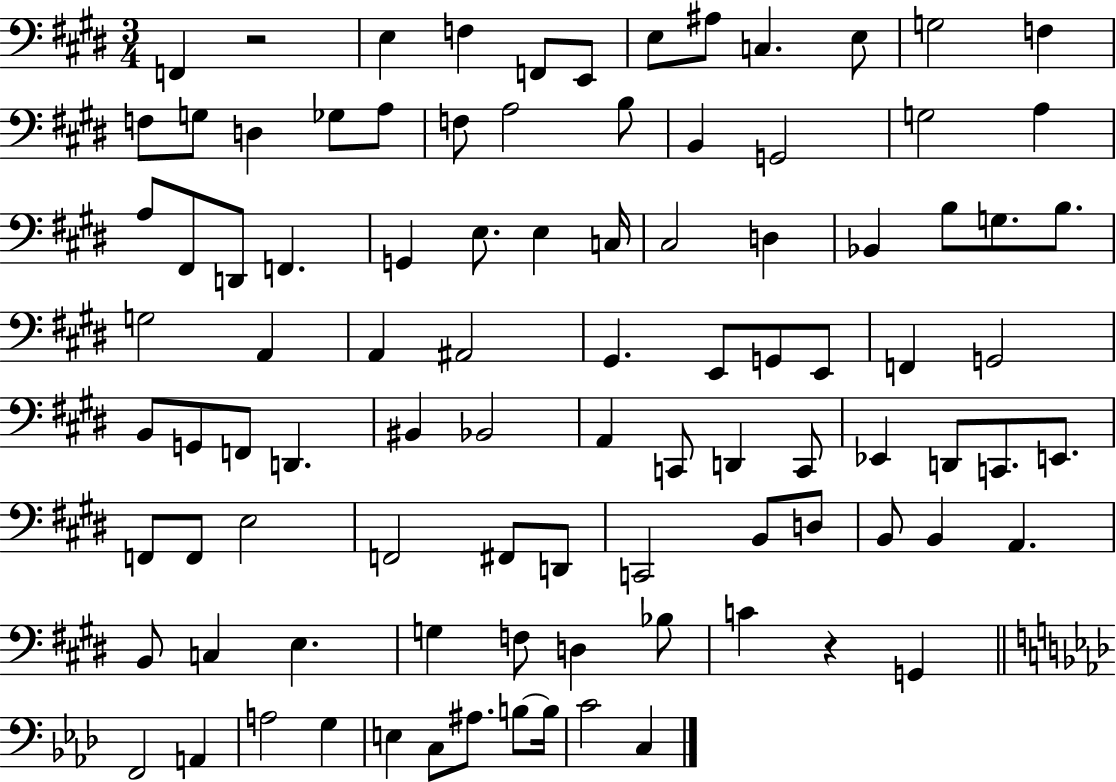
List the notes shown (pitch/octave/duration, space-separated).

F2/q R/h E3/q F3/q F2/e E2/e E3/e A#3/e C3/q. E3/e G3/h F3/q F3/e G3/e D3/q Gb3/e A3/e F3/e A3/h B3/e B2/q G2/h G3/h A3/q A3/e F#2/e D2/e F2/q. G2/q E3/e. E3/q C3/s C#3/h D3/q Bb2/q B3/e G3/e. B3/e. G3/h A2/q A2/q A#2/h G#2/q. E2/e G2/e E2/e F2/q G2/h B2/e G2/e F2/e D2/q. B#2/q Bb2/h A2/q C2/e D2/q C2/e Eb2/q D2/e C2/e. E2/e. F2/e F2/e E3/h F2/h F#2/e D2/e C2/h B2/e D3/e B2/e B2/q A2/q. B2/e C3/q E3/q. G3/q F3/e D3/q Bb3/e C4/q R/q G2/q F2/h A2/q A3/h G3/q E3/q C3/e A#3/e. B3/e B3/s C4/h C3/q